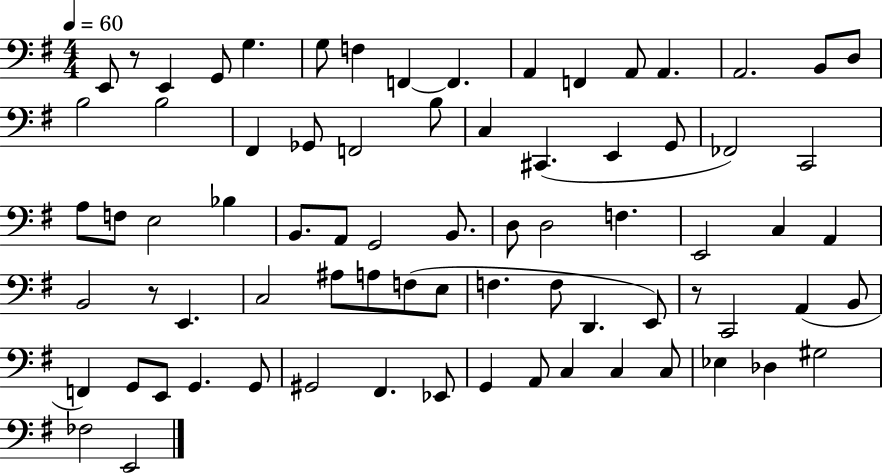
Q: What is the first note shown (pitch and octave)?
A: E2